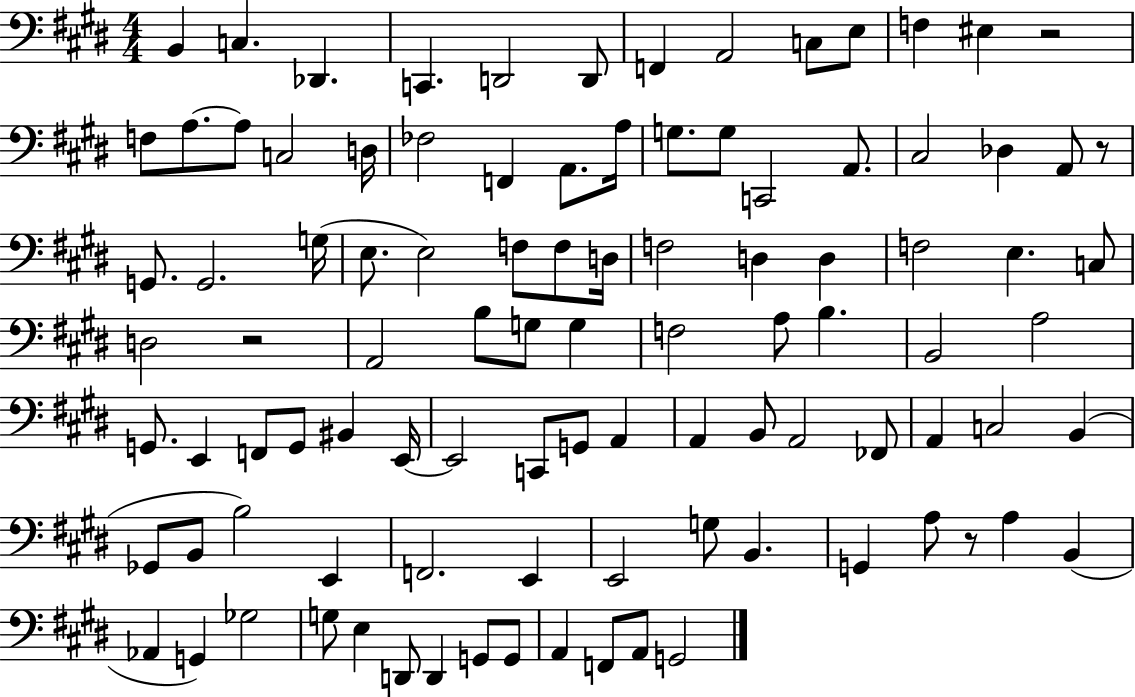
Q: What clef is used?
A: bass